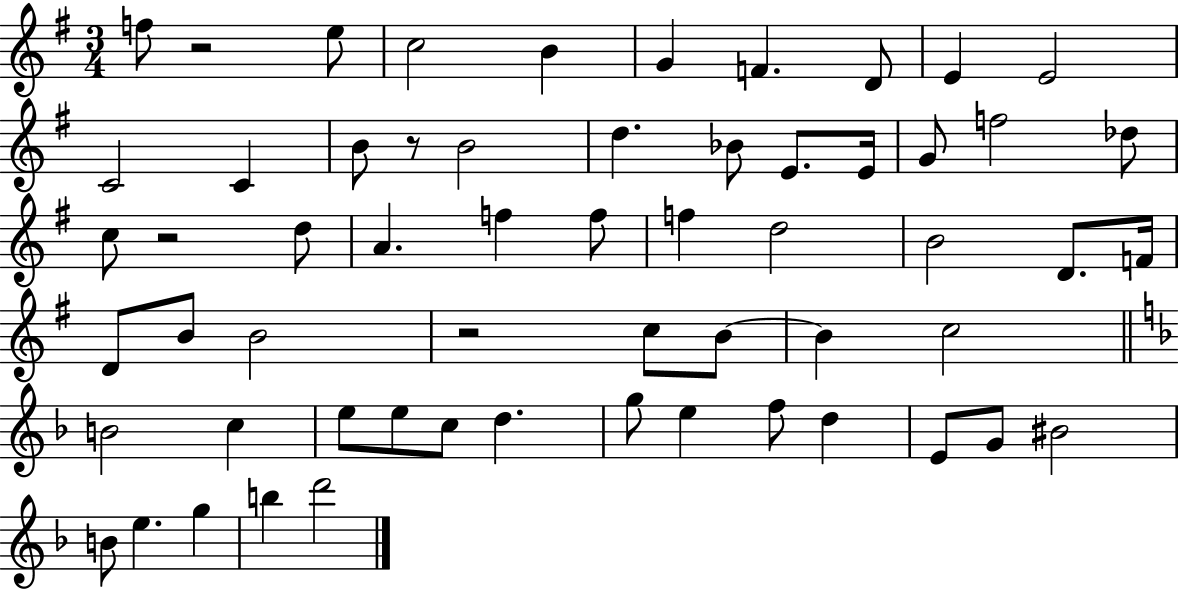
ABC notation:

X:1
T:
M:3/4
L:1/8
K:G
=f z4 e | c4 B2 | G2 =F3 D | E2 E4 |
C4 C2 | B z B4 | d3 _B E3/2 E/2 | G =f4 _d |
c z4 d | A3 =f2 =f | =f2 d4 | B4 D3/2 =F/2 |
D B B4 | z4 c B- | B2 c4 ||
K:F
=B4 c2 | e e c d3 | g e2 f d2 | E G ^B4 |
=B e3 g2 | =b2 d'4 |]